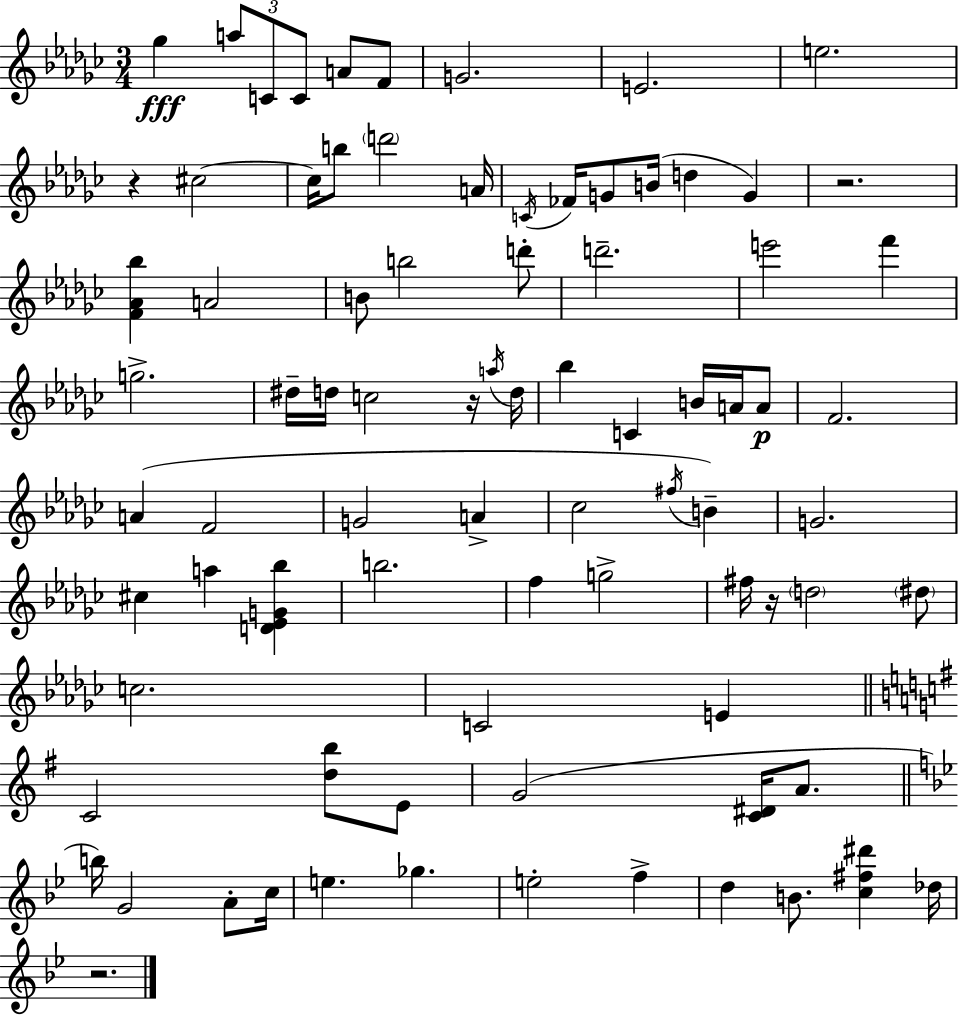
{
  \clef treble
  \numericTimeSignature
  \time 3/4
  \key ees \minor
  ges''4\fff \tuplet 3/2 { a''8 c'8 c'8 } a'8 f'8 | g'2. | e'2. | e''2. | \break r4 cis''2~ | cis''16 b''8 \parenthesize d'''2 a'16 | \acciaccatura { c'16 } fes'16 g'8 b'16( d''4 g'4) | r2. | \break <f' aes' bes''>4 a'2 | b'8 b''2 d'''8-. | d'''2.-- | e'''2 f'''4 | \break g''2.-> | dis''16-- d''16 c''2 r16 \acciaccatura { a''16 } d''16 | bes''4 c'4 b'16 a'16 a'8\p | f'2. | \break a'4( f'2 | g'2 a'4-> | ces''2 \acciaccatura { fis''16 }) b'4-- | g'2. | \break cis''4 a''4 <d' ees' g' bes''>4 | b''2. | f''4 g''2-> | fis''16 r16 \parenthesize d''2 \parenthesize dis''8 | \break c''2. | c'2 e'4 | \bar "||" \break \key g \major c'2 <d'' b''>8 e'8 | g'2( <c' dis'>16 a'8. | \bar "||" \break \key bes \major b''16) g'2 a'8-. c''16 | e''4. ges''4. | e''2-. f''4-> | d''4 b'8. <c'' fis'' dis'''>4 des''16 | \break r2. | \bar "|."
}